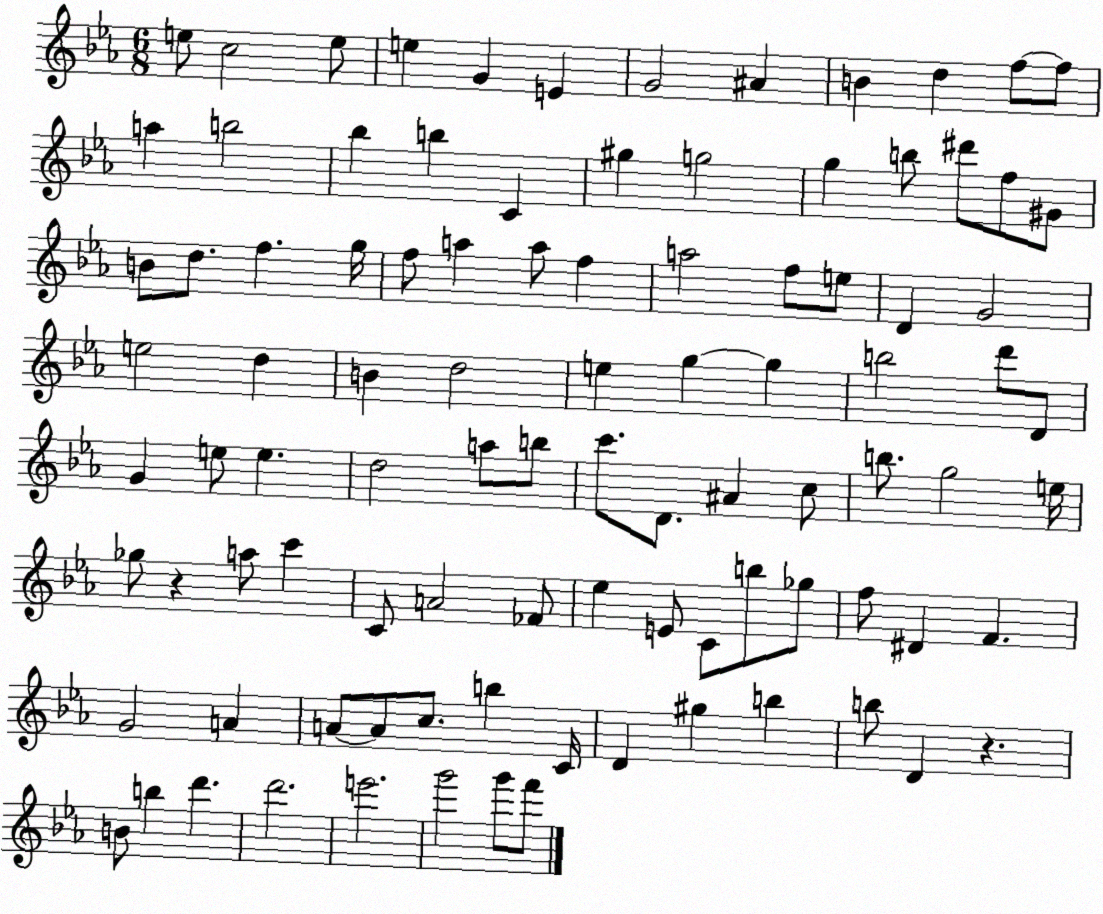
X:1
T:
M:6/8
L:1/8
K:Eb
=e c4 =e | =e2 G2 =E2 | G4 ^A2 | =B2 d2 f- f |
=a2 =b4 | b2 =b2 C2 | ^g2 =g4 | g2 =b ^d' f ^G |
=B d3/2 f3 g/2 | f =a2 =a f2 | =a4 f =e | D2 G4 |
=e4 d2 | =B2 d4 | =e2 g2- g2 | =b4 d' D |
G2 =e =e3 | d4 =a =b | c'3/2 D3/2 ^A2 c | =b3/2 g4 =e/2 |
_g z2 =a c'2 | C =A4 _F | e2 =E C =b _g | f ^D2 F3 |
G4 =A2 | =A- =A c3/2 =b2 C/2 | D2 ^g2 =b2 | =b D2 z3 |
=B =b2 d'3 | d'6 | =e'6 | g'4 g' f' |]